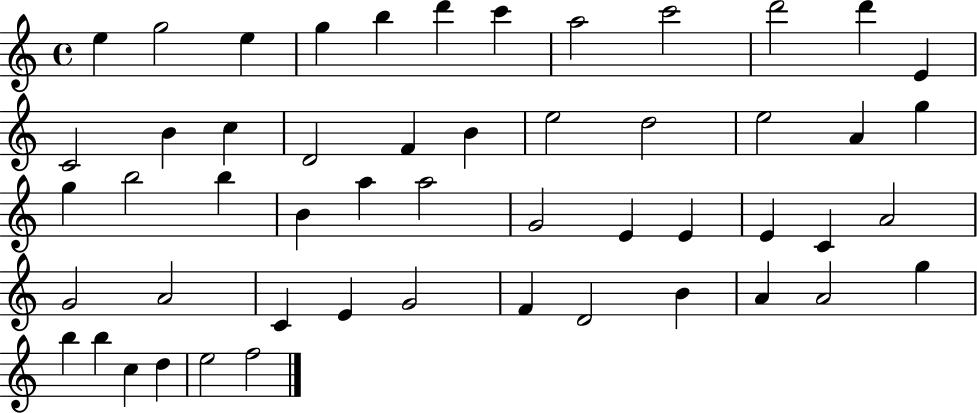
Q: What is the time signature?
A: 4/4